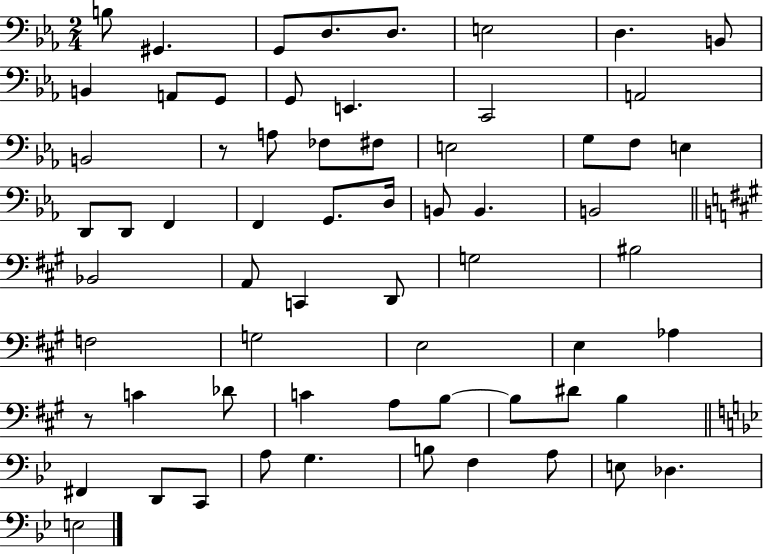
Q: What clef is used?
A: bass